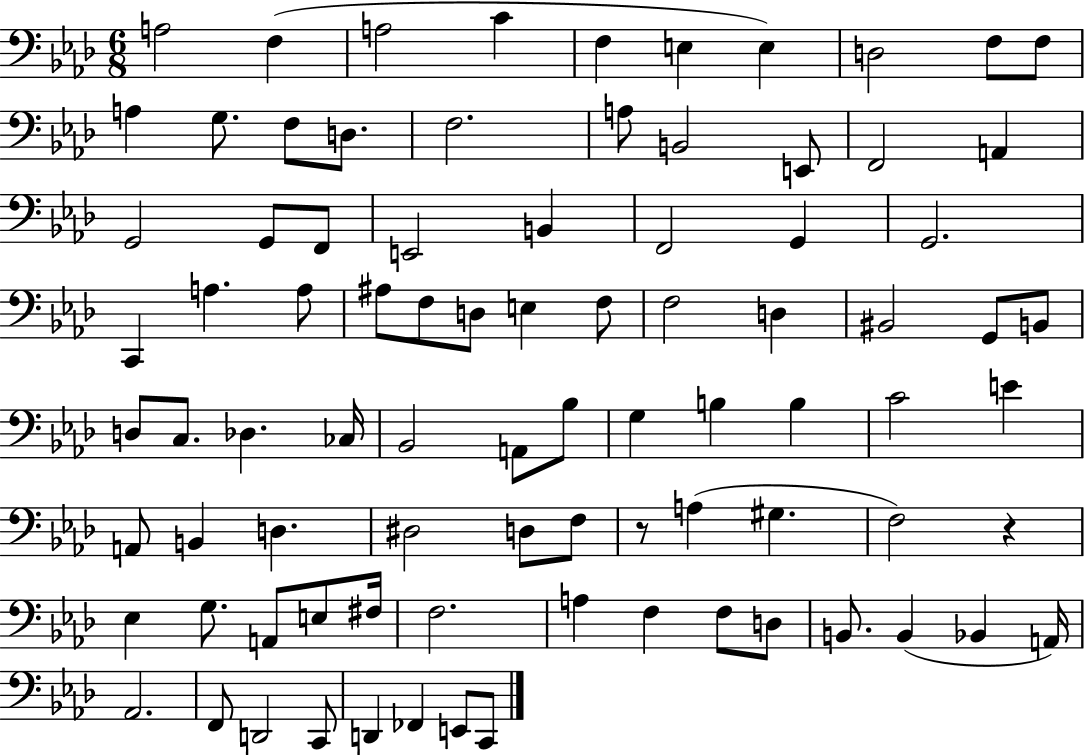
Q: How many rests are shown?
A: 2